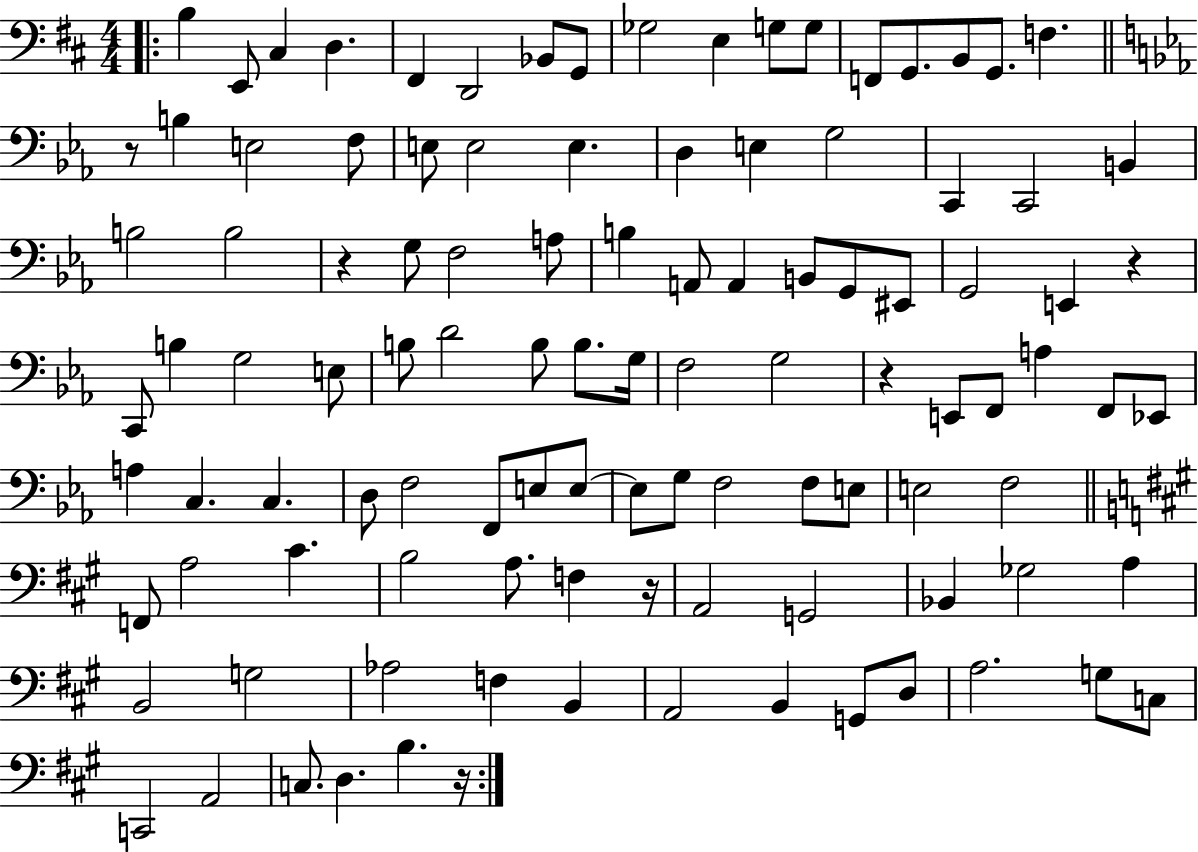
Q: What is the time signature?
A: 4/4